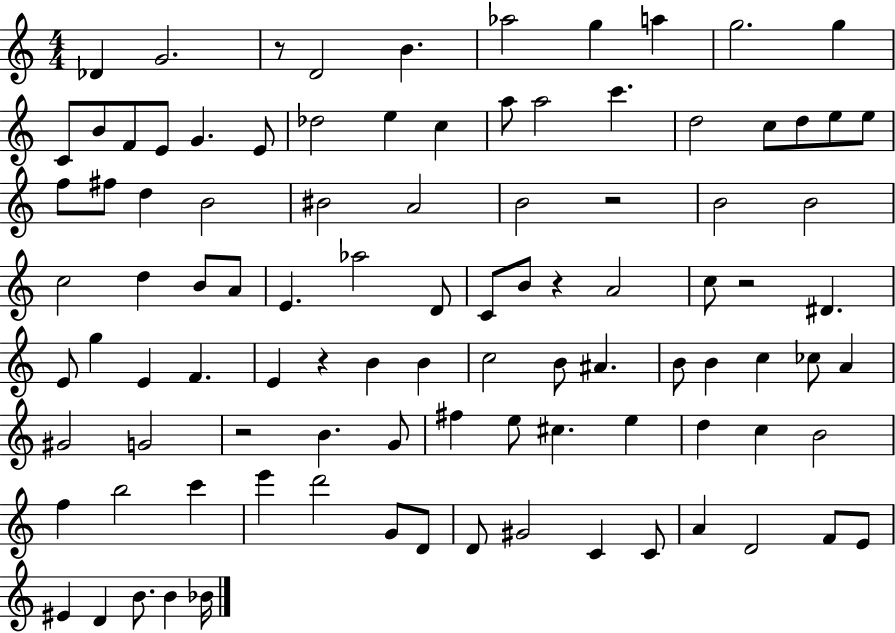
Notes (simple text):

Db4/q G4/h. R/e D4/h B4/q. Ab5/h G5/q A5/q G5/h. G5/q C4/e B4/e F4/e E4/e G4/q. E4/e Db5/h E5/q C5/q A5/e A5/h C6/q. D5/h C5/e D5/e E5/e E5/e F5/e F#5/e D5/q B4/h B#4/h A4/h B4/h R/h B4/h B4/h C5/h D5/q B4/e A4/e E4/q. Ab5/h D4/e C4/e B4/e R/q A4/h C5/e R/h D#4/q. E4/e G5/q E4/q F4/q. E4/q R/q B4/q B4/q C5/h B4/e A#4/q. B4/e B4/q C5/q Cb5/e A4/q G#4/h G4/h R/h B4/q. G4/e F#5/q E5/e C#5/q. E5/q D5/q C5/q B4/h F5/q B5/h C6/q E6/q D6/h G4/e D4/e D4/e G#4/h C4/q C4/e A4/q D4/h F4/e E4/e E#4/q D4/q B4/e. B4/q Bb4/s